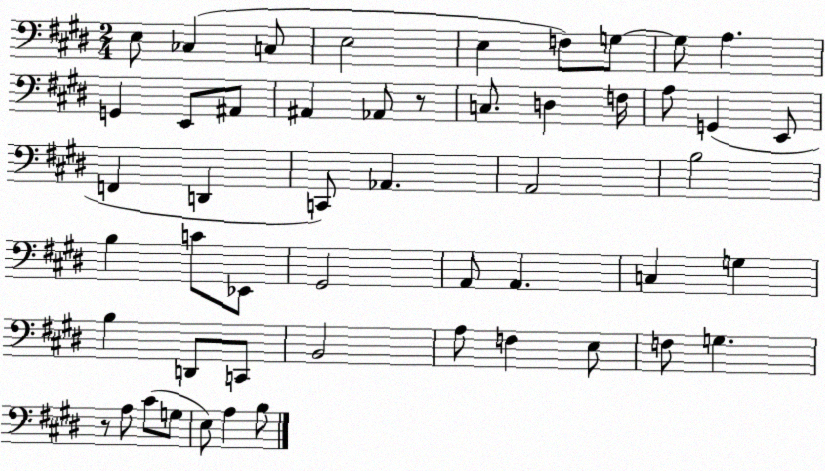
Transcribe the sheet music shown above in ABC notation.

X:1
T:
M:2/4
L:1/8
K:E clef=bass
E, (_C,2 =C, | E,4 | E,2 =F,) =G,- | =G, A,3 |
=G,,2 E,, ^A,, | ^A,,2 _A,, z | =C,3/2 =D,2 =F,/2 | A, (=G,,2 E,, |
=F,,2 =D,,2 | =C,,) _A,,3 | A,,4 | B,4 |
B,2 =C _E,, | G,,4 | A,, A,,3 | =C,2 =G,2 |
B,2 =D,, =C,, | B,,4 | A, =F,2 E, | =F, =G,3 |
z A, (C =G, | E,) A,2 B, |]